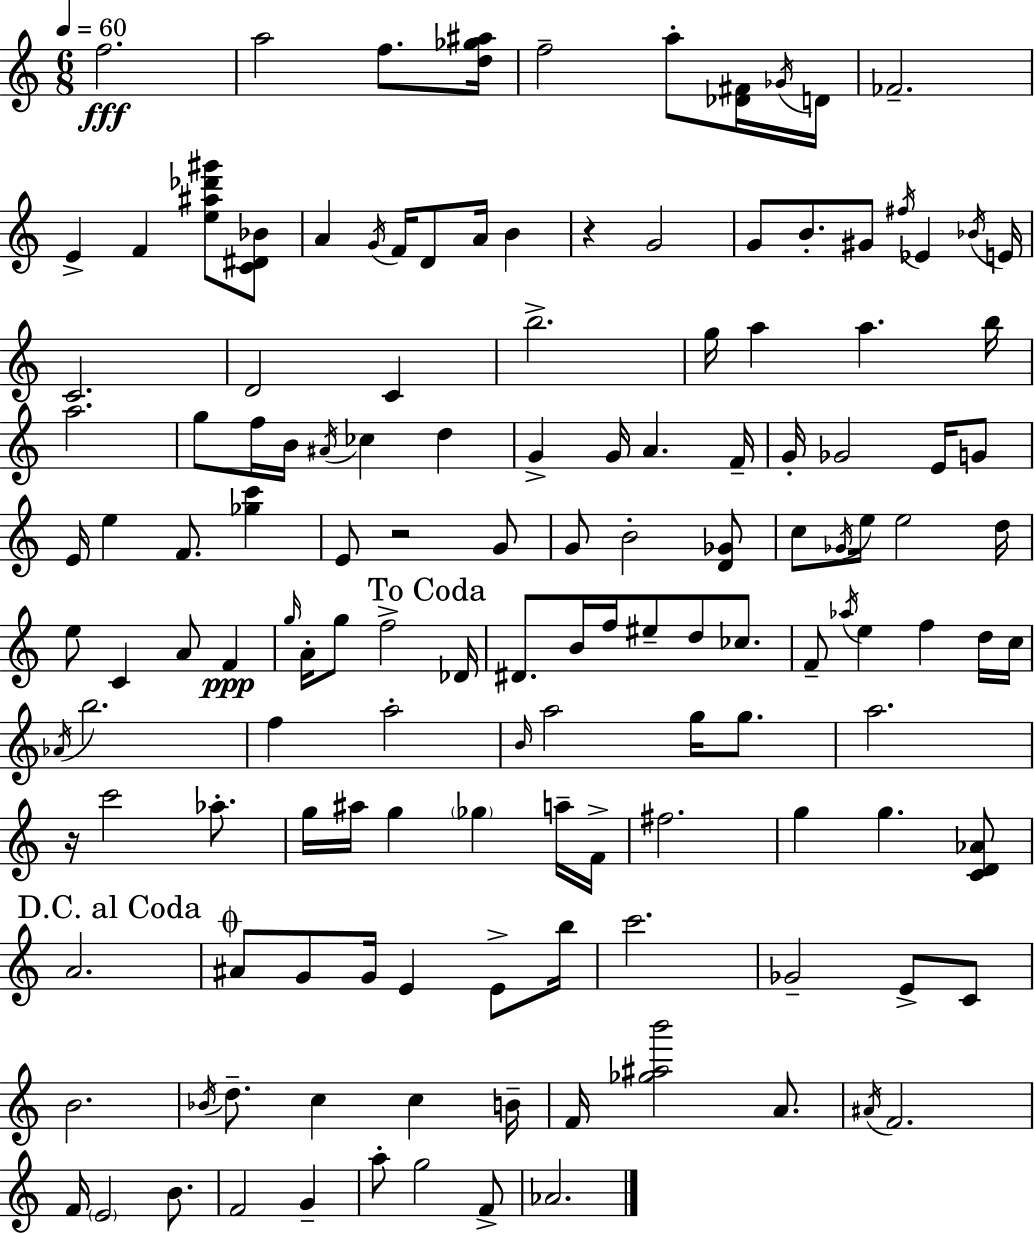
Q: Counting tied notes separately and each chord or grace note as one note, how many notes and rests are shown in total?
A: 141